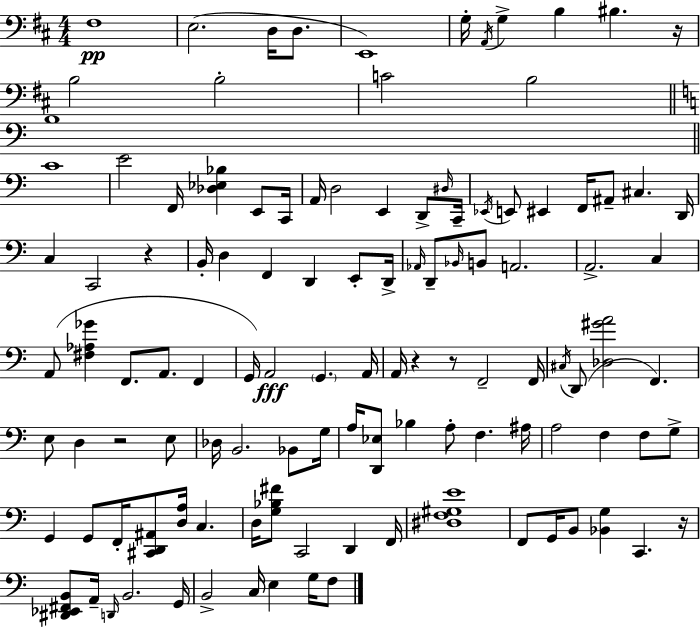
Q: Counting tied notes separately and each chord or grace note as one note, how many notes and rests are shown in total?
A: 115